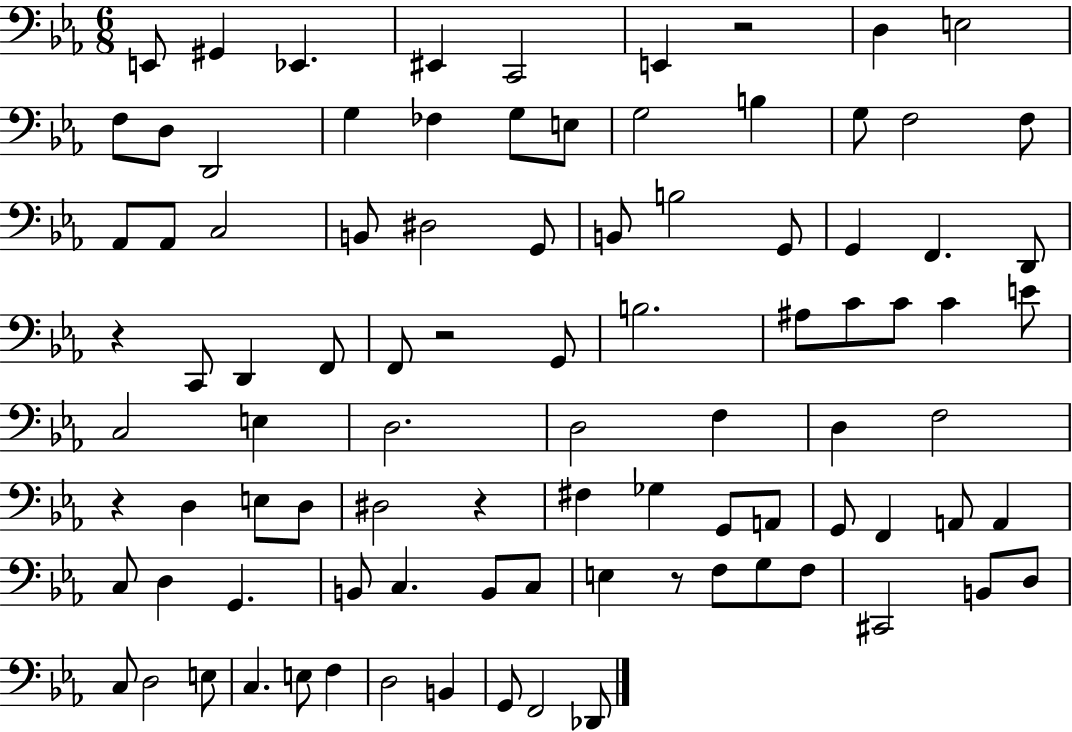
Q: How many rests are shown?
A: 6